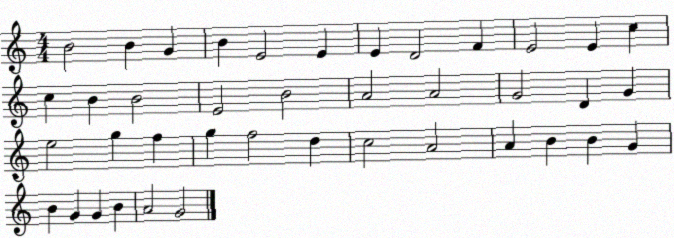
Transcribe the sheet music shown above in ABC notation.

X:1
T:
M:4/4
L:1/8
K:C
B4 B2 G2 | B2 E4 E2 | E2 D4 F2 | E4 E2 c2 |
c2 B2 B4 | E4 B4 | A4 A4 | G4 D2 G2 |
e4 g2 f2 | g2 f4 d2 | c4 A4 | A2 B2 B2 G2 |
B2 G2 G2 B2 | A4 G4 |]